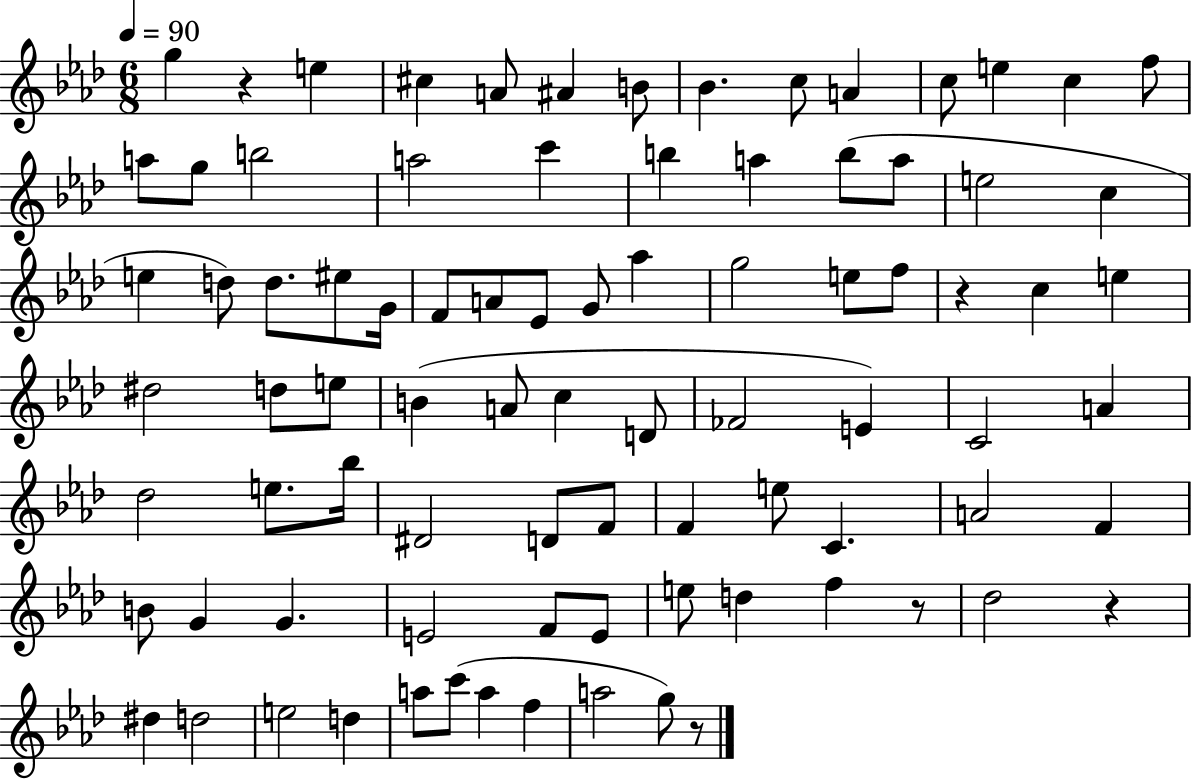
G5/q R/q E5/q C#5/q A4/e A#4/q B4/e Bb4/q. C5/e A4/q C5/e E5/q C5/q F5/e A5/e G5/e B5/h A5/h C6/q B5/q A5/q B5/e A5/e E5/h C5/q E5/q D5/e D5/e. E#5/e G4/s F4/e A4/e Eb4/e G4/e Ab5/q G5/h E5/e F5/e R/q C5/q E5/q D#5/h D5/e E5/e B4/q A4/e C5/q D4/e Fb4/h E4/q C4/h A4/q Db5/h E5/e. Bb5/s D#4/h D4/e F4/e F4/q E5/e C4/q. A4/h F4/q B4/e G4/q G4/q. E4/h F4/e E4/e E5/e D5/q F5/q R/e Db5/h R/q D#5/q D5/h E5/h D5/q A5/e C6/e A5/q F5/q A5/h G5/e R/e